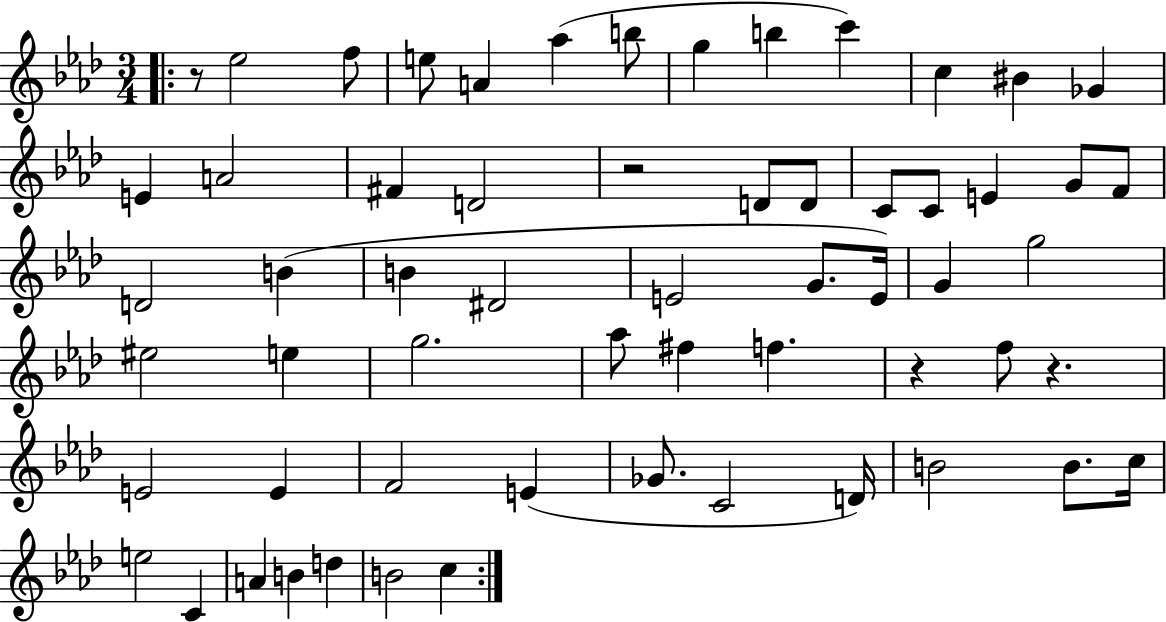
{
  \clef treble
  \numericTimeSignature
  \time 3/4
  \key aes \major
  \repeat volta 2 { \bar ".|:" r8 ees''2 f''8 | e''8 a'4 aes''4( b''8 | g''4 b''4 c'''4) | c''4 bis'4 ges'4 | \break e'4 a'2 | fis'4 d'2 | r2 d'8 d'8 | c'8 c'8 e'4 g'8 f'8 | \break d'2 b'4( | b'4 dis'2 | e'2 g'8. e'16) | g'4 g''2 | \break eis''2 e''4 | g''2. | aes''8 fis''4 f''4. | r4 f''8 r4. | \break e'2 e'4 | f'2 e'4( | ges'8. c'2 d'16) | b'2 b'8. c''16 | \break e''2 c'4 | a'4 b'4 d''4 | b'2 c''4 | }
}